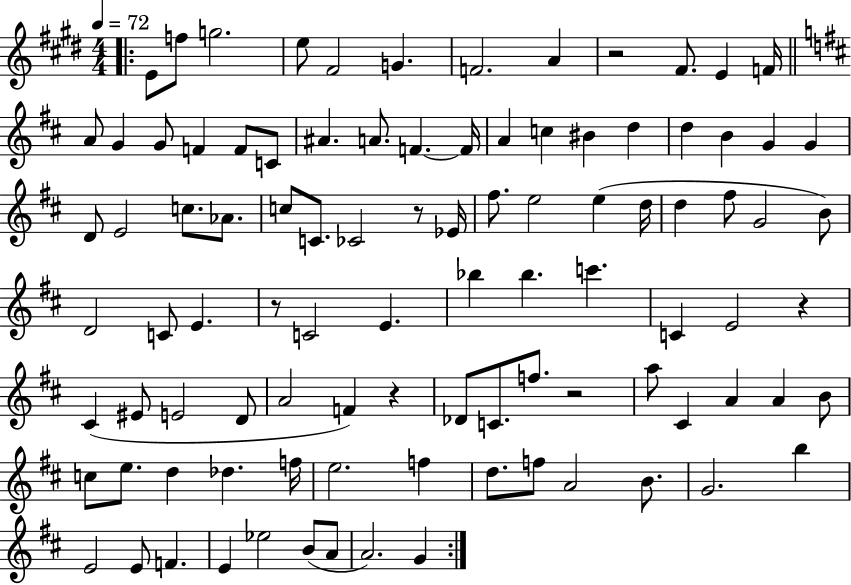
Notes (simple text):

E4/e F5/e G5/h. E5/e F#4/h G4/q. F4/h. A4/q R/h F#4/e. E4/q F4/s A4/e G4/q G4/e F4/q F4/e C4/e A#4/q. A4/e. F4/q. F4/s A4/q C5/q B#4/q D5/q D5/q B4/q G4/q G4/q D4/e E4/h C5/e. Ab4/e. C5/e C4/e. Cb4/h R/e Eb4/s F#5/e. E5/h E5/q D5/s D5/q F#5/e G4/h B4/e D4/h C4/e E4/q. R/e C4/h E4/q. Bb5/q Bb5/q. C6/q. C4/q E4/h R/q C#4/q E#4/e E4/h D4/e A4/h F4/q R/q Db4/e C4/e. F5/e. R/h A5/e C#4/q A4/q A4/q B4/e C5/e E5/e. D5/q Db5/q. F5/s E5/h. F5/q D5/e. F5/e A4/h B4/e. G4/h. B5/q E4/h E4/e F4/q. E4/q Eb5/h B4/e A4/e A4/h. G4/q